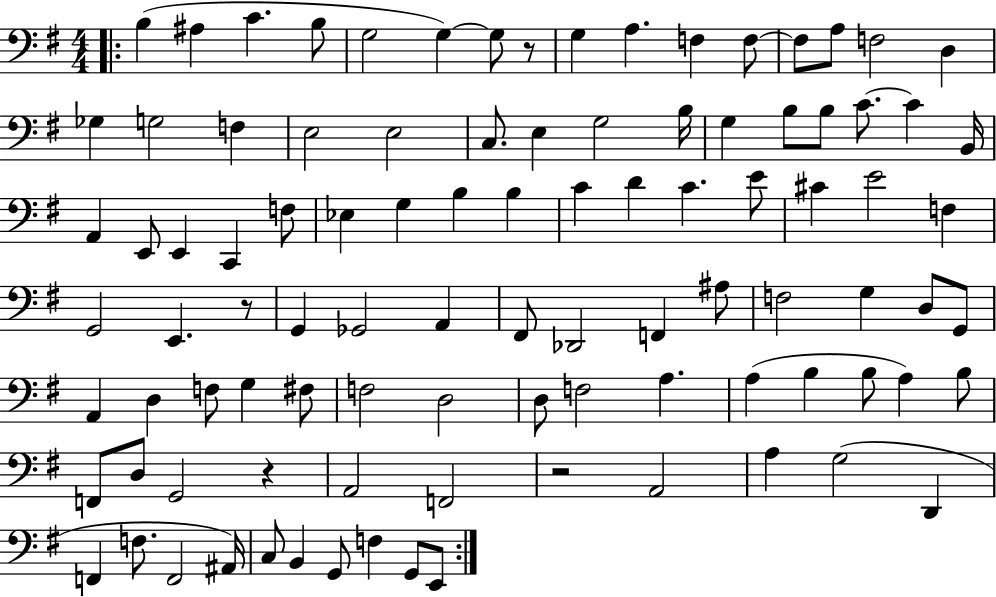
{
  \clef bass
  \numericTimeSignature
  \time 4/4
  \key g \major
  \repeat volta 2 { \bar ".|:" b4( ais4 c'4. b8 | g2 g4~) g8 r8 | g4 a4. f4 f8~ | f8 a8 f2 d4 | \break ges4 g2 f4 | e2 e2 | c8. e4 g2 b16 | g4 b8 b8 c'8.~ c'4 b,16 | \break a,4 e,8 e,4 c,4 f8 | ees4 g4 b4 b4 | c'4 d'4 c'4. e'8 | cis'4 e'2 f4 | \break g,2 e,4. r8 | g,4 ges,2 a,4 | fis,8 des,2 f,4 ais8 | f2 g4 d8 g,8 | \break a,4 d4 f8 g4 fis8 | f2 d2 | d8 f2 a4. | a4( b4 b8 a4) b8 | \break f,8 d8 g,2 r4 | a,2 f,2 | r2 a,2 | a4 g2( d,4 | \break f,4 f8. f,2 ais,16) | c8 b,4 g,8 f4 g,8 e,8 | }
}